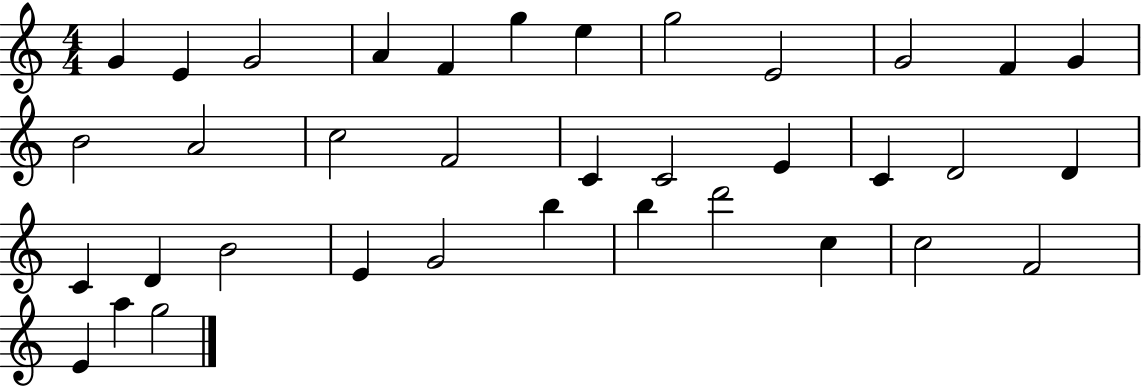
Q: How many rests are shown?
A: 0